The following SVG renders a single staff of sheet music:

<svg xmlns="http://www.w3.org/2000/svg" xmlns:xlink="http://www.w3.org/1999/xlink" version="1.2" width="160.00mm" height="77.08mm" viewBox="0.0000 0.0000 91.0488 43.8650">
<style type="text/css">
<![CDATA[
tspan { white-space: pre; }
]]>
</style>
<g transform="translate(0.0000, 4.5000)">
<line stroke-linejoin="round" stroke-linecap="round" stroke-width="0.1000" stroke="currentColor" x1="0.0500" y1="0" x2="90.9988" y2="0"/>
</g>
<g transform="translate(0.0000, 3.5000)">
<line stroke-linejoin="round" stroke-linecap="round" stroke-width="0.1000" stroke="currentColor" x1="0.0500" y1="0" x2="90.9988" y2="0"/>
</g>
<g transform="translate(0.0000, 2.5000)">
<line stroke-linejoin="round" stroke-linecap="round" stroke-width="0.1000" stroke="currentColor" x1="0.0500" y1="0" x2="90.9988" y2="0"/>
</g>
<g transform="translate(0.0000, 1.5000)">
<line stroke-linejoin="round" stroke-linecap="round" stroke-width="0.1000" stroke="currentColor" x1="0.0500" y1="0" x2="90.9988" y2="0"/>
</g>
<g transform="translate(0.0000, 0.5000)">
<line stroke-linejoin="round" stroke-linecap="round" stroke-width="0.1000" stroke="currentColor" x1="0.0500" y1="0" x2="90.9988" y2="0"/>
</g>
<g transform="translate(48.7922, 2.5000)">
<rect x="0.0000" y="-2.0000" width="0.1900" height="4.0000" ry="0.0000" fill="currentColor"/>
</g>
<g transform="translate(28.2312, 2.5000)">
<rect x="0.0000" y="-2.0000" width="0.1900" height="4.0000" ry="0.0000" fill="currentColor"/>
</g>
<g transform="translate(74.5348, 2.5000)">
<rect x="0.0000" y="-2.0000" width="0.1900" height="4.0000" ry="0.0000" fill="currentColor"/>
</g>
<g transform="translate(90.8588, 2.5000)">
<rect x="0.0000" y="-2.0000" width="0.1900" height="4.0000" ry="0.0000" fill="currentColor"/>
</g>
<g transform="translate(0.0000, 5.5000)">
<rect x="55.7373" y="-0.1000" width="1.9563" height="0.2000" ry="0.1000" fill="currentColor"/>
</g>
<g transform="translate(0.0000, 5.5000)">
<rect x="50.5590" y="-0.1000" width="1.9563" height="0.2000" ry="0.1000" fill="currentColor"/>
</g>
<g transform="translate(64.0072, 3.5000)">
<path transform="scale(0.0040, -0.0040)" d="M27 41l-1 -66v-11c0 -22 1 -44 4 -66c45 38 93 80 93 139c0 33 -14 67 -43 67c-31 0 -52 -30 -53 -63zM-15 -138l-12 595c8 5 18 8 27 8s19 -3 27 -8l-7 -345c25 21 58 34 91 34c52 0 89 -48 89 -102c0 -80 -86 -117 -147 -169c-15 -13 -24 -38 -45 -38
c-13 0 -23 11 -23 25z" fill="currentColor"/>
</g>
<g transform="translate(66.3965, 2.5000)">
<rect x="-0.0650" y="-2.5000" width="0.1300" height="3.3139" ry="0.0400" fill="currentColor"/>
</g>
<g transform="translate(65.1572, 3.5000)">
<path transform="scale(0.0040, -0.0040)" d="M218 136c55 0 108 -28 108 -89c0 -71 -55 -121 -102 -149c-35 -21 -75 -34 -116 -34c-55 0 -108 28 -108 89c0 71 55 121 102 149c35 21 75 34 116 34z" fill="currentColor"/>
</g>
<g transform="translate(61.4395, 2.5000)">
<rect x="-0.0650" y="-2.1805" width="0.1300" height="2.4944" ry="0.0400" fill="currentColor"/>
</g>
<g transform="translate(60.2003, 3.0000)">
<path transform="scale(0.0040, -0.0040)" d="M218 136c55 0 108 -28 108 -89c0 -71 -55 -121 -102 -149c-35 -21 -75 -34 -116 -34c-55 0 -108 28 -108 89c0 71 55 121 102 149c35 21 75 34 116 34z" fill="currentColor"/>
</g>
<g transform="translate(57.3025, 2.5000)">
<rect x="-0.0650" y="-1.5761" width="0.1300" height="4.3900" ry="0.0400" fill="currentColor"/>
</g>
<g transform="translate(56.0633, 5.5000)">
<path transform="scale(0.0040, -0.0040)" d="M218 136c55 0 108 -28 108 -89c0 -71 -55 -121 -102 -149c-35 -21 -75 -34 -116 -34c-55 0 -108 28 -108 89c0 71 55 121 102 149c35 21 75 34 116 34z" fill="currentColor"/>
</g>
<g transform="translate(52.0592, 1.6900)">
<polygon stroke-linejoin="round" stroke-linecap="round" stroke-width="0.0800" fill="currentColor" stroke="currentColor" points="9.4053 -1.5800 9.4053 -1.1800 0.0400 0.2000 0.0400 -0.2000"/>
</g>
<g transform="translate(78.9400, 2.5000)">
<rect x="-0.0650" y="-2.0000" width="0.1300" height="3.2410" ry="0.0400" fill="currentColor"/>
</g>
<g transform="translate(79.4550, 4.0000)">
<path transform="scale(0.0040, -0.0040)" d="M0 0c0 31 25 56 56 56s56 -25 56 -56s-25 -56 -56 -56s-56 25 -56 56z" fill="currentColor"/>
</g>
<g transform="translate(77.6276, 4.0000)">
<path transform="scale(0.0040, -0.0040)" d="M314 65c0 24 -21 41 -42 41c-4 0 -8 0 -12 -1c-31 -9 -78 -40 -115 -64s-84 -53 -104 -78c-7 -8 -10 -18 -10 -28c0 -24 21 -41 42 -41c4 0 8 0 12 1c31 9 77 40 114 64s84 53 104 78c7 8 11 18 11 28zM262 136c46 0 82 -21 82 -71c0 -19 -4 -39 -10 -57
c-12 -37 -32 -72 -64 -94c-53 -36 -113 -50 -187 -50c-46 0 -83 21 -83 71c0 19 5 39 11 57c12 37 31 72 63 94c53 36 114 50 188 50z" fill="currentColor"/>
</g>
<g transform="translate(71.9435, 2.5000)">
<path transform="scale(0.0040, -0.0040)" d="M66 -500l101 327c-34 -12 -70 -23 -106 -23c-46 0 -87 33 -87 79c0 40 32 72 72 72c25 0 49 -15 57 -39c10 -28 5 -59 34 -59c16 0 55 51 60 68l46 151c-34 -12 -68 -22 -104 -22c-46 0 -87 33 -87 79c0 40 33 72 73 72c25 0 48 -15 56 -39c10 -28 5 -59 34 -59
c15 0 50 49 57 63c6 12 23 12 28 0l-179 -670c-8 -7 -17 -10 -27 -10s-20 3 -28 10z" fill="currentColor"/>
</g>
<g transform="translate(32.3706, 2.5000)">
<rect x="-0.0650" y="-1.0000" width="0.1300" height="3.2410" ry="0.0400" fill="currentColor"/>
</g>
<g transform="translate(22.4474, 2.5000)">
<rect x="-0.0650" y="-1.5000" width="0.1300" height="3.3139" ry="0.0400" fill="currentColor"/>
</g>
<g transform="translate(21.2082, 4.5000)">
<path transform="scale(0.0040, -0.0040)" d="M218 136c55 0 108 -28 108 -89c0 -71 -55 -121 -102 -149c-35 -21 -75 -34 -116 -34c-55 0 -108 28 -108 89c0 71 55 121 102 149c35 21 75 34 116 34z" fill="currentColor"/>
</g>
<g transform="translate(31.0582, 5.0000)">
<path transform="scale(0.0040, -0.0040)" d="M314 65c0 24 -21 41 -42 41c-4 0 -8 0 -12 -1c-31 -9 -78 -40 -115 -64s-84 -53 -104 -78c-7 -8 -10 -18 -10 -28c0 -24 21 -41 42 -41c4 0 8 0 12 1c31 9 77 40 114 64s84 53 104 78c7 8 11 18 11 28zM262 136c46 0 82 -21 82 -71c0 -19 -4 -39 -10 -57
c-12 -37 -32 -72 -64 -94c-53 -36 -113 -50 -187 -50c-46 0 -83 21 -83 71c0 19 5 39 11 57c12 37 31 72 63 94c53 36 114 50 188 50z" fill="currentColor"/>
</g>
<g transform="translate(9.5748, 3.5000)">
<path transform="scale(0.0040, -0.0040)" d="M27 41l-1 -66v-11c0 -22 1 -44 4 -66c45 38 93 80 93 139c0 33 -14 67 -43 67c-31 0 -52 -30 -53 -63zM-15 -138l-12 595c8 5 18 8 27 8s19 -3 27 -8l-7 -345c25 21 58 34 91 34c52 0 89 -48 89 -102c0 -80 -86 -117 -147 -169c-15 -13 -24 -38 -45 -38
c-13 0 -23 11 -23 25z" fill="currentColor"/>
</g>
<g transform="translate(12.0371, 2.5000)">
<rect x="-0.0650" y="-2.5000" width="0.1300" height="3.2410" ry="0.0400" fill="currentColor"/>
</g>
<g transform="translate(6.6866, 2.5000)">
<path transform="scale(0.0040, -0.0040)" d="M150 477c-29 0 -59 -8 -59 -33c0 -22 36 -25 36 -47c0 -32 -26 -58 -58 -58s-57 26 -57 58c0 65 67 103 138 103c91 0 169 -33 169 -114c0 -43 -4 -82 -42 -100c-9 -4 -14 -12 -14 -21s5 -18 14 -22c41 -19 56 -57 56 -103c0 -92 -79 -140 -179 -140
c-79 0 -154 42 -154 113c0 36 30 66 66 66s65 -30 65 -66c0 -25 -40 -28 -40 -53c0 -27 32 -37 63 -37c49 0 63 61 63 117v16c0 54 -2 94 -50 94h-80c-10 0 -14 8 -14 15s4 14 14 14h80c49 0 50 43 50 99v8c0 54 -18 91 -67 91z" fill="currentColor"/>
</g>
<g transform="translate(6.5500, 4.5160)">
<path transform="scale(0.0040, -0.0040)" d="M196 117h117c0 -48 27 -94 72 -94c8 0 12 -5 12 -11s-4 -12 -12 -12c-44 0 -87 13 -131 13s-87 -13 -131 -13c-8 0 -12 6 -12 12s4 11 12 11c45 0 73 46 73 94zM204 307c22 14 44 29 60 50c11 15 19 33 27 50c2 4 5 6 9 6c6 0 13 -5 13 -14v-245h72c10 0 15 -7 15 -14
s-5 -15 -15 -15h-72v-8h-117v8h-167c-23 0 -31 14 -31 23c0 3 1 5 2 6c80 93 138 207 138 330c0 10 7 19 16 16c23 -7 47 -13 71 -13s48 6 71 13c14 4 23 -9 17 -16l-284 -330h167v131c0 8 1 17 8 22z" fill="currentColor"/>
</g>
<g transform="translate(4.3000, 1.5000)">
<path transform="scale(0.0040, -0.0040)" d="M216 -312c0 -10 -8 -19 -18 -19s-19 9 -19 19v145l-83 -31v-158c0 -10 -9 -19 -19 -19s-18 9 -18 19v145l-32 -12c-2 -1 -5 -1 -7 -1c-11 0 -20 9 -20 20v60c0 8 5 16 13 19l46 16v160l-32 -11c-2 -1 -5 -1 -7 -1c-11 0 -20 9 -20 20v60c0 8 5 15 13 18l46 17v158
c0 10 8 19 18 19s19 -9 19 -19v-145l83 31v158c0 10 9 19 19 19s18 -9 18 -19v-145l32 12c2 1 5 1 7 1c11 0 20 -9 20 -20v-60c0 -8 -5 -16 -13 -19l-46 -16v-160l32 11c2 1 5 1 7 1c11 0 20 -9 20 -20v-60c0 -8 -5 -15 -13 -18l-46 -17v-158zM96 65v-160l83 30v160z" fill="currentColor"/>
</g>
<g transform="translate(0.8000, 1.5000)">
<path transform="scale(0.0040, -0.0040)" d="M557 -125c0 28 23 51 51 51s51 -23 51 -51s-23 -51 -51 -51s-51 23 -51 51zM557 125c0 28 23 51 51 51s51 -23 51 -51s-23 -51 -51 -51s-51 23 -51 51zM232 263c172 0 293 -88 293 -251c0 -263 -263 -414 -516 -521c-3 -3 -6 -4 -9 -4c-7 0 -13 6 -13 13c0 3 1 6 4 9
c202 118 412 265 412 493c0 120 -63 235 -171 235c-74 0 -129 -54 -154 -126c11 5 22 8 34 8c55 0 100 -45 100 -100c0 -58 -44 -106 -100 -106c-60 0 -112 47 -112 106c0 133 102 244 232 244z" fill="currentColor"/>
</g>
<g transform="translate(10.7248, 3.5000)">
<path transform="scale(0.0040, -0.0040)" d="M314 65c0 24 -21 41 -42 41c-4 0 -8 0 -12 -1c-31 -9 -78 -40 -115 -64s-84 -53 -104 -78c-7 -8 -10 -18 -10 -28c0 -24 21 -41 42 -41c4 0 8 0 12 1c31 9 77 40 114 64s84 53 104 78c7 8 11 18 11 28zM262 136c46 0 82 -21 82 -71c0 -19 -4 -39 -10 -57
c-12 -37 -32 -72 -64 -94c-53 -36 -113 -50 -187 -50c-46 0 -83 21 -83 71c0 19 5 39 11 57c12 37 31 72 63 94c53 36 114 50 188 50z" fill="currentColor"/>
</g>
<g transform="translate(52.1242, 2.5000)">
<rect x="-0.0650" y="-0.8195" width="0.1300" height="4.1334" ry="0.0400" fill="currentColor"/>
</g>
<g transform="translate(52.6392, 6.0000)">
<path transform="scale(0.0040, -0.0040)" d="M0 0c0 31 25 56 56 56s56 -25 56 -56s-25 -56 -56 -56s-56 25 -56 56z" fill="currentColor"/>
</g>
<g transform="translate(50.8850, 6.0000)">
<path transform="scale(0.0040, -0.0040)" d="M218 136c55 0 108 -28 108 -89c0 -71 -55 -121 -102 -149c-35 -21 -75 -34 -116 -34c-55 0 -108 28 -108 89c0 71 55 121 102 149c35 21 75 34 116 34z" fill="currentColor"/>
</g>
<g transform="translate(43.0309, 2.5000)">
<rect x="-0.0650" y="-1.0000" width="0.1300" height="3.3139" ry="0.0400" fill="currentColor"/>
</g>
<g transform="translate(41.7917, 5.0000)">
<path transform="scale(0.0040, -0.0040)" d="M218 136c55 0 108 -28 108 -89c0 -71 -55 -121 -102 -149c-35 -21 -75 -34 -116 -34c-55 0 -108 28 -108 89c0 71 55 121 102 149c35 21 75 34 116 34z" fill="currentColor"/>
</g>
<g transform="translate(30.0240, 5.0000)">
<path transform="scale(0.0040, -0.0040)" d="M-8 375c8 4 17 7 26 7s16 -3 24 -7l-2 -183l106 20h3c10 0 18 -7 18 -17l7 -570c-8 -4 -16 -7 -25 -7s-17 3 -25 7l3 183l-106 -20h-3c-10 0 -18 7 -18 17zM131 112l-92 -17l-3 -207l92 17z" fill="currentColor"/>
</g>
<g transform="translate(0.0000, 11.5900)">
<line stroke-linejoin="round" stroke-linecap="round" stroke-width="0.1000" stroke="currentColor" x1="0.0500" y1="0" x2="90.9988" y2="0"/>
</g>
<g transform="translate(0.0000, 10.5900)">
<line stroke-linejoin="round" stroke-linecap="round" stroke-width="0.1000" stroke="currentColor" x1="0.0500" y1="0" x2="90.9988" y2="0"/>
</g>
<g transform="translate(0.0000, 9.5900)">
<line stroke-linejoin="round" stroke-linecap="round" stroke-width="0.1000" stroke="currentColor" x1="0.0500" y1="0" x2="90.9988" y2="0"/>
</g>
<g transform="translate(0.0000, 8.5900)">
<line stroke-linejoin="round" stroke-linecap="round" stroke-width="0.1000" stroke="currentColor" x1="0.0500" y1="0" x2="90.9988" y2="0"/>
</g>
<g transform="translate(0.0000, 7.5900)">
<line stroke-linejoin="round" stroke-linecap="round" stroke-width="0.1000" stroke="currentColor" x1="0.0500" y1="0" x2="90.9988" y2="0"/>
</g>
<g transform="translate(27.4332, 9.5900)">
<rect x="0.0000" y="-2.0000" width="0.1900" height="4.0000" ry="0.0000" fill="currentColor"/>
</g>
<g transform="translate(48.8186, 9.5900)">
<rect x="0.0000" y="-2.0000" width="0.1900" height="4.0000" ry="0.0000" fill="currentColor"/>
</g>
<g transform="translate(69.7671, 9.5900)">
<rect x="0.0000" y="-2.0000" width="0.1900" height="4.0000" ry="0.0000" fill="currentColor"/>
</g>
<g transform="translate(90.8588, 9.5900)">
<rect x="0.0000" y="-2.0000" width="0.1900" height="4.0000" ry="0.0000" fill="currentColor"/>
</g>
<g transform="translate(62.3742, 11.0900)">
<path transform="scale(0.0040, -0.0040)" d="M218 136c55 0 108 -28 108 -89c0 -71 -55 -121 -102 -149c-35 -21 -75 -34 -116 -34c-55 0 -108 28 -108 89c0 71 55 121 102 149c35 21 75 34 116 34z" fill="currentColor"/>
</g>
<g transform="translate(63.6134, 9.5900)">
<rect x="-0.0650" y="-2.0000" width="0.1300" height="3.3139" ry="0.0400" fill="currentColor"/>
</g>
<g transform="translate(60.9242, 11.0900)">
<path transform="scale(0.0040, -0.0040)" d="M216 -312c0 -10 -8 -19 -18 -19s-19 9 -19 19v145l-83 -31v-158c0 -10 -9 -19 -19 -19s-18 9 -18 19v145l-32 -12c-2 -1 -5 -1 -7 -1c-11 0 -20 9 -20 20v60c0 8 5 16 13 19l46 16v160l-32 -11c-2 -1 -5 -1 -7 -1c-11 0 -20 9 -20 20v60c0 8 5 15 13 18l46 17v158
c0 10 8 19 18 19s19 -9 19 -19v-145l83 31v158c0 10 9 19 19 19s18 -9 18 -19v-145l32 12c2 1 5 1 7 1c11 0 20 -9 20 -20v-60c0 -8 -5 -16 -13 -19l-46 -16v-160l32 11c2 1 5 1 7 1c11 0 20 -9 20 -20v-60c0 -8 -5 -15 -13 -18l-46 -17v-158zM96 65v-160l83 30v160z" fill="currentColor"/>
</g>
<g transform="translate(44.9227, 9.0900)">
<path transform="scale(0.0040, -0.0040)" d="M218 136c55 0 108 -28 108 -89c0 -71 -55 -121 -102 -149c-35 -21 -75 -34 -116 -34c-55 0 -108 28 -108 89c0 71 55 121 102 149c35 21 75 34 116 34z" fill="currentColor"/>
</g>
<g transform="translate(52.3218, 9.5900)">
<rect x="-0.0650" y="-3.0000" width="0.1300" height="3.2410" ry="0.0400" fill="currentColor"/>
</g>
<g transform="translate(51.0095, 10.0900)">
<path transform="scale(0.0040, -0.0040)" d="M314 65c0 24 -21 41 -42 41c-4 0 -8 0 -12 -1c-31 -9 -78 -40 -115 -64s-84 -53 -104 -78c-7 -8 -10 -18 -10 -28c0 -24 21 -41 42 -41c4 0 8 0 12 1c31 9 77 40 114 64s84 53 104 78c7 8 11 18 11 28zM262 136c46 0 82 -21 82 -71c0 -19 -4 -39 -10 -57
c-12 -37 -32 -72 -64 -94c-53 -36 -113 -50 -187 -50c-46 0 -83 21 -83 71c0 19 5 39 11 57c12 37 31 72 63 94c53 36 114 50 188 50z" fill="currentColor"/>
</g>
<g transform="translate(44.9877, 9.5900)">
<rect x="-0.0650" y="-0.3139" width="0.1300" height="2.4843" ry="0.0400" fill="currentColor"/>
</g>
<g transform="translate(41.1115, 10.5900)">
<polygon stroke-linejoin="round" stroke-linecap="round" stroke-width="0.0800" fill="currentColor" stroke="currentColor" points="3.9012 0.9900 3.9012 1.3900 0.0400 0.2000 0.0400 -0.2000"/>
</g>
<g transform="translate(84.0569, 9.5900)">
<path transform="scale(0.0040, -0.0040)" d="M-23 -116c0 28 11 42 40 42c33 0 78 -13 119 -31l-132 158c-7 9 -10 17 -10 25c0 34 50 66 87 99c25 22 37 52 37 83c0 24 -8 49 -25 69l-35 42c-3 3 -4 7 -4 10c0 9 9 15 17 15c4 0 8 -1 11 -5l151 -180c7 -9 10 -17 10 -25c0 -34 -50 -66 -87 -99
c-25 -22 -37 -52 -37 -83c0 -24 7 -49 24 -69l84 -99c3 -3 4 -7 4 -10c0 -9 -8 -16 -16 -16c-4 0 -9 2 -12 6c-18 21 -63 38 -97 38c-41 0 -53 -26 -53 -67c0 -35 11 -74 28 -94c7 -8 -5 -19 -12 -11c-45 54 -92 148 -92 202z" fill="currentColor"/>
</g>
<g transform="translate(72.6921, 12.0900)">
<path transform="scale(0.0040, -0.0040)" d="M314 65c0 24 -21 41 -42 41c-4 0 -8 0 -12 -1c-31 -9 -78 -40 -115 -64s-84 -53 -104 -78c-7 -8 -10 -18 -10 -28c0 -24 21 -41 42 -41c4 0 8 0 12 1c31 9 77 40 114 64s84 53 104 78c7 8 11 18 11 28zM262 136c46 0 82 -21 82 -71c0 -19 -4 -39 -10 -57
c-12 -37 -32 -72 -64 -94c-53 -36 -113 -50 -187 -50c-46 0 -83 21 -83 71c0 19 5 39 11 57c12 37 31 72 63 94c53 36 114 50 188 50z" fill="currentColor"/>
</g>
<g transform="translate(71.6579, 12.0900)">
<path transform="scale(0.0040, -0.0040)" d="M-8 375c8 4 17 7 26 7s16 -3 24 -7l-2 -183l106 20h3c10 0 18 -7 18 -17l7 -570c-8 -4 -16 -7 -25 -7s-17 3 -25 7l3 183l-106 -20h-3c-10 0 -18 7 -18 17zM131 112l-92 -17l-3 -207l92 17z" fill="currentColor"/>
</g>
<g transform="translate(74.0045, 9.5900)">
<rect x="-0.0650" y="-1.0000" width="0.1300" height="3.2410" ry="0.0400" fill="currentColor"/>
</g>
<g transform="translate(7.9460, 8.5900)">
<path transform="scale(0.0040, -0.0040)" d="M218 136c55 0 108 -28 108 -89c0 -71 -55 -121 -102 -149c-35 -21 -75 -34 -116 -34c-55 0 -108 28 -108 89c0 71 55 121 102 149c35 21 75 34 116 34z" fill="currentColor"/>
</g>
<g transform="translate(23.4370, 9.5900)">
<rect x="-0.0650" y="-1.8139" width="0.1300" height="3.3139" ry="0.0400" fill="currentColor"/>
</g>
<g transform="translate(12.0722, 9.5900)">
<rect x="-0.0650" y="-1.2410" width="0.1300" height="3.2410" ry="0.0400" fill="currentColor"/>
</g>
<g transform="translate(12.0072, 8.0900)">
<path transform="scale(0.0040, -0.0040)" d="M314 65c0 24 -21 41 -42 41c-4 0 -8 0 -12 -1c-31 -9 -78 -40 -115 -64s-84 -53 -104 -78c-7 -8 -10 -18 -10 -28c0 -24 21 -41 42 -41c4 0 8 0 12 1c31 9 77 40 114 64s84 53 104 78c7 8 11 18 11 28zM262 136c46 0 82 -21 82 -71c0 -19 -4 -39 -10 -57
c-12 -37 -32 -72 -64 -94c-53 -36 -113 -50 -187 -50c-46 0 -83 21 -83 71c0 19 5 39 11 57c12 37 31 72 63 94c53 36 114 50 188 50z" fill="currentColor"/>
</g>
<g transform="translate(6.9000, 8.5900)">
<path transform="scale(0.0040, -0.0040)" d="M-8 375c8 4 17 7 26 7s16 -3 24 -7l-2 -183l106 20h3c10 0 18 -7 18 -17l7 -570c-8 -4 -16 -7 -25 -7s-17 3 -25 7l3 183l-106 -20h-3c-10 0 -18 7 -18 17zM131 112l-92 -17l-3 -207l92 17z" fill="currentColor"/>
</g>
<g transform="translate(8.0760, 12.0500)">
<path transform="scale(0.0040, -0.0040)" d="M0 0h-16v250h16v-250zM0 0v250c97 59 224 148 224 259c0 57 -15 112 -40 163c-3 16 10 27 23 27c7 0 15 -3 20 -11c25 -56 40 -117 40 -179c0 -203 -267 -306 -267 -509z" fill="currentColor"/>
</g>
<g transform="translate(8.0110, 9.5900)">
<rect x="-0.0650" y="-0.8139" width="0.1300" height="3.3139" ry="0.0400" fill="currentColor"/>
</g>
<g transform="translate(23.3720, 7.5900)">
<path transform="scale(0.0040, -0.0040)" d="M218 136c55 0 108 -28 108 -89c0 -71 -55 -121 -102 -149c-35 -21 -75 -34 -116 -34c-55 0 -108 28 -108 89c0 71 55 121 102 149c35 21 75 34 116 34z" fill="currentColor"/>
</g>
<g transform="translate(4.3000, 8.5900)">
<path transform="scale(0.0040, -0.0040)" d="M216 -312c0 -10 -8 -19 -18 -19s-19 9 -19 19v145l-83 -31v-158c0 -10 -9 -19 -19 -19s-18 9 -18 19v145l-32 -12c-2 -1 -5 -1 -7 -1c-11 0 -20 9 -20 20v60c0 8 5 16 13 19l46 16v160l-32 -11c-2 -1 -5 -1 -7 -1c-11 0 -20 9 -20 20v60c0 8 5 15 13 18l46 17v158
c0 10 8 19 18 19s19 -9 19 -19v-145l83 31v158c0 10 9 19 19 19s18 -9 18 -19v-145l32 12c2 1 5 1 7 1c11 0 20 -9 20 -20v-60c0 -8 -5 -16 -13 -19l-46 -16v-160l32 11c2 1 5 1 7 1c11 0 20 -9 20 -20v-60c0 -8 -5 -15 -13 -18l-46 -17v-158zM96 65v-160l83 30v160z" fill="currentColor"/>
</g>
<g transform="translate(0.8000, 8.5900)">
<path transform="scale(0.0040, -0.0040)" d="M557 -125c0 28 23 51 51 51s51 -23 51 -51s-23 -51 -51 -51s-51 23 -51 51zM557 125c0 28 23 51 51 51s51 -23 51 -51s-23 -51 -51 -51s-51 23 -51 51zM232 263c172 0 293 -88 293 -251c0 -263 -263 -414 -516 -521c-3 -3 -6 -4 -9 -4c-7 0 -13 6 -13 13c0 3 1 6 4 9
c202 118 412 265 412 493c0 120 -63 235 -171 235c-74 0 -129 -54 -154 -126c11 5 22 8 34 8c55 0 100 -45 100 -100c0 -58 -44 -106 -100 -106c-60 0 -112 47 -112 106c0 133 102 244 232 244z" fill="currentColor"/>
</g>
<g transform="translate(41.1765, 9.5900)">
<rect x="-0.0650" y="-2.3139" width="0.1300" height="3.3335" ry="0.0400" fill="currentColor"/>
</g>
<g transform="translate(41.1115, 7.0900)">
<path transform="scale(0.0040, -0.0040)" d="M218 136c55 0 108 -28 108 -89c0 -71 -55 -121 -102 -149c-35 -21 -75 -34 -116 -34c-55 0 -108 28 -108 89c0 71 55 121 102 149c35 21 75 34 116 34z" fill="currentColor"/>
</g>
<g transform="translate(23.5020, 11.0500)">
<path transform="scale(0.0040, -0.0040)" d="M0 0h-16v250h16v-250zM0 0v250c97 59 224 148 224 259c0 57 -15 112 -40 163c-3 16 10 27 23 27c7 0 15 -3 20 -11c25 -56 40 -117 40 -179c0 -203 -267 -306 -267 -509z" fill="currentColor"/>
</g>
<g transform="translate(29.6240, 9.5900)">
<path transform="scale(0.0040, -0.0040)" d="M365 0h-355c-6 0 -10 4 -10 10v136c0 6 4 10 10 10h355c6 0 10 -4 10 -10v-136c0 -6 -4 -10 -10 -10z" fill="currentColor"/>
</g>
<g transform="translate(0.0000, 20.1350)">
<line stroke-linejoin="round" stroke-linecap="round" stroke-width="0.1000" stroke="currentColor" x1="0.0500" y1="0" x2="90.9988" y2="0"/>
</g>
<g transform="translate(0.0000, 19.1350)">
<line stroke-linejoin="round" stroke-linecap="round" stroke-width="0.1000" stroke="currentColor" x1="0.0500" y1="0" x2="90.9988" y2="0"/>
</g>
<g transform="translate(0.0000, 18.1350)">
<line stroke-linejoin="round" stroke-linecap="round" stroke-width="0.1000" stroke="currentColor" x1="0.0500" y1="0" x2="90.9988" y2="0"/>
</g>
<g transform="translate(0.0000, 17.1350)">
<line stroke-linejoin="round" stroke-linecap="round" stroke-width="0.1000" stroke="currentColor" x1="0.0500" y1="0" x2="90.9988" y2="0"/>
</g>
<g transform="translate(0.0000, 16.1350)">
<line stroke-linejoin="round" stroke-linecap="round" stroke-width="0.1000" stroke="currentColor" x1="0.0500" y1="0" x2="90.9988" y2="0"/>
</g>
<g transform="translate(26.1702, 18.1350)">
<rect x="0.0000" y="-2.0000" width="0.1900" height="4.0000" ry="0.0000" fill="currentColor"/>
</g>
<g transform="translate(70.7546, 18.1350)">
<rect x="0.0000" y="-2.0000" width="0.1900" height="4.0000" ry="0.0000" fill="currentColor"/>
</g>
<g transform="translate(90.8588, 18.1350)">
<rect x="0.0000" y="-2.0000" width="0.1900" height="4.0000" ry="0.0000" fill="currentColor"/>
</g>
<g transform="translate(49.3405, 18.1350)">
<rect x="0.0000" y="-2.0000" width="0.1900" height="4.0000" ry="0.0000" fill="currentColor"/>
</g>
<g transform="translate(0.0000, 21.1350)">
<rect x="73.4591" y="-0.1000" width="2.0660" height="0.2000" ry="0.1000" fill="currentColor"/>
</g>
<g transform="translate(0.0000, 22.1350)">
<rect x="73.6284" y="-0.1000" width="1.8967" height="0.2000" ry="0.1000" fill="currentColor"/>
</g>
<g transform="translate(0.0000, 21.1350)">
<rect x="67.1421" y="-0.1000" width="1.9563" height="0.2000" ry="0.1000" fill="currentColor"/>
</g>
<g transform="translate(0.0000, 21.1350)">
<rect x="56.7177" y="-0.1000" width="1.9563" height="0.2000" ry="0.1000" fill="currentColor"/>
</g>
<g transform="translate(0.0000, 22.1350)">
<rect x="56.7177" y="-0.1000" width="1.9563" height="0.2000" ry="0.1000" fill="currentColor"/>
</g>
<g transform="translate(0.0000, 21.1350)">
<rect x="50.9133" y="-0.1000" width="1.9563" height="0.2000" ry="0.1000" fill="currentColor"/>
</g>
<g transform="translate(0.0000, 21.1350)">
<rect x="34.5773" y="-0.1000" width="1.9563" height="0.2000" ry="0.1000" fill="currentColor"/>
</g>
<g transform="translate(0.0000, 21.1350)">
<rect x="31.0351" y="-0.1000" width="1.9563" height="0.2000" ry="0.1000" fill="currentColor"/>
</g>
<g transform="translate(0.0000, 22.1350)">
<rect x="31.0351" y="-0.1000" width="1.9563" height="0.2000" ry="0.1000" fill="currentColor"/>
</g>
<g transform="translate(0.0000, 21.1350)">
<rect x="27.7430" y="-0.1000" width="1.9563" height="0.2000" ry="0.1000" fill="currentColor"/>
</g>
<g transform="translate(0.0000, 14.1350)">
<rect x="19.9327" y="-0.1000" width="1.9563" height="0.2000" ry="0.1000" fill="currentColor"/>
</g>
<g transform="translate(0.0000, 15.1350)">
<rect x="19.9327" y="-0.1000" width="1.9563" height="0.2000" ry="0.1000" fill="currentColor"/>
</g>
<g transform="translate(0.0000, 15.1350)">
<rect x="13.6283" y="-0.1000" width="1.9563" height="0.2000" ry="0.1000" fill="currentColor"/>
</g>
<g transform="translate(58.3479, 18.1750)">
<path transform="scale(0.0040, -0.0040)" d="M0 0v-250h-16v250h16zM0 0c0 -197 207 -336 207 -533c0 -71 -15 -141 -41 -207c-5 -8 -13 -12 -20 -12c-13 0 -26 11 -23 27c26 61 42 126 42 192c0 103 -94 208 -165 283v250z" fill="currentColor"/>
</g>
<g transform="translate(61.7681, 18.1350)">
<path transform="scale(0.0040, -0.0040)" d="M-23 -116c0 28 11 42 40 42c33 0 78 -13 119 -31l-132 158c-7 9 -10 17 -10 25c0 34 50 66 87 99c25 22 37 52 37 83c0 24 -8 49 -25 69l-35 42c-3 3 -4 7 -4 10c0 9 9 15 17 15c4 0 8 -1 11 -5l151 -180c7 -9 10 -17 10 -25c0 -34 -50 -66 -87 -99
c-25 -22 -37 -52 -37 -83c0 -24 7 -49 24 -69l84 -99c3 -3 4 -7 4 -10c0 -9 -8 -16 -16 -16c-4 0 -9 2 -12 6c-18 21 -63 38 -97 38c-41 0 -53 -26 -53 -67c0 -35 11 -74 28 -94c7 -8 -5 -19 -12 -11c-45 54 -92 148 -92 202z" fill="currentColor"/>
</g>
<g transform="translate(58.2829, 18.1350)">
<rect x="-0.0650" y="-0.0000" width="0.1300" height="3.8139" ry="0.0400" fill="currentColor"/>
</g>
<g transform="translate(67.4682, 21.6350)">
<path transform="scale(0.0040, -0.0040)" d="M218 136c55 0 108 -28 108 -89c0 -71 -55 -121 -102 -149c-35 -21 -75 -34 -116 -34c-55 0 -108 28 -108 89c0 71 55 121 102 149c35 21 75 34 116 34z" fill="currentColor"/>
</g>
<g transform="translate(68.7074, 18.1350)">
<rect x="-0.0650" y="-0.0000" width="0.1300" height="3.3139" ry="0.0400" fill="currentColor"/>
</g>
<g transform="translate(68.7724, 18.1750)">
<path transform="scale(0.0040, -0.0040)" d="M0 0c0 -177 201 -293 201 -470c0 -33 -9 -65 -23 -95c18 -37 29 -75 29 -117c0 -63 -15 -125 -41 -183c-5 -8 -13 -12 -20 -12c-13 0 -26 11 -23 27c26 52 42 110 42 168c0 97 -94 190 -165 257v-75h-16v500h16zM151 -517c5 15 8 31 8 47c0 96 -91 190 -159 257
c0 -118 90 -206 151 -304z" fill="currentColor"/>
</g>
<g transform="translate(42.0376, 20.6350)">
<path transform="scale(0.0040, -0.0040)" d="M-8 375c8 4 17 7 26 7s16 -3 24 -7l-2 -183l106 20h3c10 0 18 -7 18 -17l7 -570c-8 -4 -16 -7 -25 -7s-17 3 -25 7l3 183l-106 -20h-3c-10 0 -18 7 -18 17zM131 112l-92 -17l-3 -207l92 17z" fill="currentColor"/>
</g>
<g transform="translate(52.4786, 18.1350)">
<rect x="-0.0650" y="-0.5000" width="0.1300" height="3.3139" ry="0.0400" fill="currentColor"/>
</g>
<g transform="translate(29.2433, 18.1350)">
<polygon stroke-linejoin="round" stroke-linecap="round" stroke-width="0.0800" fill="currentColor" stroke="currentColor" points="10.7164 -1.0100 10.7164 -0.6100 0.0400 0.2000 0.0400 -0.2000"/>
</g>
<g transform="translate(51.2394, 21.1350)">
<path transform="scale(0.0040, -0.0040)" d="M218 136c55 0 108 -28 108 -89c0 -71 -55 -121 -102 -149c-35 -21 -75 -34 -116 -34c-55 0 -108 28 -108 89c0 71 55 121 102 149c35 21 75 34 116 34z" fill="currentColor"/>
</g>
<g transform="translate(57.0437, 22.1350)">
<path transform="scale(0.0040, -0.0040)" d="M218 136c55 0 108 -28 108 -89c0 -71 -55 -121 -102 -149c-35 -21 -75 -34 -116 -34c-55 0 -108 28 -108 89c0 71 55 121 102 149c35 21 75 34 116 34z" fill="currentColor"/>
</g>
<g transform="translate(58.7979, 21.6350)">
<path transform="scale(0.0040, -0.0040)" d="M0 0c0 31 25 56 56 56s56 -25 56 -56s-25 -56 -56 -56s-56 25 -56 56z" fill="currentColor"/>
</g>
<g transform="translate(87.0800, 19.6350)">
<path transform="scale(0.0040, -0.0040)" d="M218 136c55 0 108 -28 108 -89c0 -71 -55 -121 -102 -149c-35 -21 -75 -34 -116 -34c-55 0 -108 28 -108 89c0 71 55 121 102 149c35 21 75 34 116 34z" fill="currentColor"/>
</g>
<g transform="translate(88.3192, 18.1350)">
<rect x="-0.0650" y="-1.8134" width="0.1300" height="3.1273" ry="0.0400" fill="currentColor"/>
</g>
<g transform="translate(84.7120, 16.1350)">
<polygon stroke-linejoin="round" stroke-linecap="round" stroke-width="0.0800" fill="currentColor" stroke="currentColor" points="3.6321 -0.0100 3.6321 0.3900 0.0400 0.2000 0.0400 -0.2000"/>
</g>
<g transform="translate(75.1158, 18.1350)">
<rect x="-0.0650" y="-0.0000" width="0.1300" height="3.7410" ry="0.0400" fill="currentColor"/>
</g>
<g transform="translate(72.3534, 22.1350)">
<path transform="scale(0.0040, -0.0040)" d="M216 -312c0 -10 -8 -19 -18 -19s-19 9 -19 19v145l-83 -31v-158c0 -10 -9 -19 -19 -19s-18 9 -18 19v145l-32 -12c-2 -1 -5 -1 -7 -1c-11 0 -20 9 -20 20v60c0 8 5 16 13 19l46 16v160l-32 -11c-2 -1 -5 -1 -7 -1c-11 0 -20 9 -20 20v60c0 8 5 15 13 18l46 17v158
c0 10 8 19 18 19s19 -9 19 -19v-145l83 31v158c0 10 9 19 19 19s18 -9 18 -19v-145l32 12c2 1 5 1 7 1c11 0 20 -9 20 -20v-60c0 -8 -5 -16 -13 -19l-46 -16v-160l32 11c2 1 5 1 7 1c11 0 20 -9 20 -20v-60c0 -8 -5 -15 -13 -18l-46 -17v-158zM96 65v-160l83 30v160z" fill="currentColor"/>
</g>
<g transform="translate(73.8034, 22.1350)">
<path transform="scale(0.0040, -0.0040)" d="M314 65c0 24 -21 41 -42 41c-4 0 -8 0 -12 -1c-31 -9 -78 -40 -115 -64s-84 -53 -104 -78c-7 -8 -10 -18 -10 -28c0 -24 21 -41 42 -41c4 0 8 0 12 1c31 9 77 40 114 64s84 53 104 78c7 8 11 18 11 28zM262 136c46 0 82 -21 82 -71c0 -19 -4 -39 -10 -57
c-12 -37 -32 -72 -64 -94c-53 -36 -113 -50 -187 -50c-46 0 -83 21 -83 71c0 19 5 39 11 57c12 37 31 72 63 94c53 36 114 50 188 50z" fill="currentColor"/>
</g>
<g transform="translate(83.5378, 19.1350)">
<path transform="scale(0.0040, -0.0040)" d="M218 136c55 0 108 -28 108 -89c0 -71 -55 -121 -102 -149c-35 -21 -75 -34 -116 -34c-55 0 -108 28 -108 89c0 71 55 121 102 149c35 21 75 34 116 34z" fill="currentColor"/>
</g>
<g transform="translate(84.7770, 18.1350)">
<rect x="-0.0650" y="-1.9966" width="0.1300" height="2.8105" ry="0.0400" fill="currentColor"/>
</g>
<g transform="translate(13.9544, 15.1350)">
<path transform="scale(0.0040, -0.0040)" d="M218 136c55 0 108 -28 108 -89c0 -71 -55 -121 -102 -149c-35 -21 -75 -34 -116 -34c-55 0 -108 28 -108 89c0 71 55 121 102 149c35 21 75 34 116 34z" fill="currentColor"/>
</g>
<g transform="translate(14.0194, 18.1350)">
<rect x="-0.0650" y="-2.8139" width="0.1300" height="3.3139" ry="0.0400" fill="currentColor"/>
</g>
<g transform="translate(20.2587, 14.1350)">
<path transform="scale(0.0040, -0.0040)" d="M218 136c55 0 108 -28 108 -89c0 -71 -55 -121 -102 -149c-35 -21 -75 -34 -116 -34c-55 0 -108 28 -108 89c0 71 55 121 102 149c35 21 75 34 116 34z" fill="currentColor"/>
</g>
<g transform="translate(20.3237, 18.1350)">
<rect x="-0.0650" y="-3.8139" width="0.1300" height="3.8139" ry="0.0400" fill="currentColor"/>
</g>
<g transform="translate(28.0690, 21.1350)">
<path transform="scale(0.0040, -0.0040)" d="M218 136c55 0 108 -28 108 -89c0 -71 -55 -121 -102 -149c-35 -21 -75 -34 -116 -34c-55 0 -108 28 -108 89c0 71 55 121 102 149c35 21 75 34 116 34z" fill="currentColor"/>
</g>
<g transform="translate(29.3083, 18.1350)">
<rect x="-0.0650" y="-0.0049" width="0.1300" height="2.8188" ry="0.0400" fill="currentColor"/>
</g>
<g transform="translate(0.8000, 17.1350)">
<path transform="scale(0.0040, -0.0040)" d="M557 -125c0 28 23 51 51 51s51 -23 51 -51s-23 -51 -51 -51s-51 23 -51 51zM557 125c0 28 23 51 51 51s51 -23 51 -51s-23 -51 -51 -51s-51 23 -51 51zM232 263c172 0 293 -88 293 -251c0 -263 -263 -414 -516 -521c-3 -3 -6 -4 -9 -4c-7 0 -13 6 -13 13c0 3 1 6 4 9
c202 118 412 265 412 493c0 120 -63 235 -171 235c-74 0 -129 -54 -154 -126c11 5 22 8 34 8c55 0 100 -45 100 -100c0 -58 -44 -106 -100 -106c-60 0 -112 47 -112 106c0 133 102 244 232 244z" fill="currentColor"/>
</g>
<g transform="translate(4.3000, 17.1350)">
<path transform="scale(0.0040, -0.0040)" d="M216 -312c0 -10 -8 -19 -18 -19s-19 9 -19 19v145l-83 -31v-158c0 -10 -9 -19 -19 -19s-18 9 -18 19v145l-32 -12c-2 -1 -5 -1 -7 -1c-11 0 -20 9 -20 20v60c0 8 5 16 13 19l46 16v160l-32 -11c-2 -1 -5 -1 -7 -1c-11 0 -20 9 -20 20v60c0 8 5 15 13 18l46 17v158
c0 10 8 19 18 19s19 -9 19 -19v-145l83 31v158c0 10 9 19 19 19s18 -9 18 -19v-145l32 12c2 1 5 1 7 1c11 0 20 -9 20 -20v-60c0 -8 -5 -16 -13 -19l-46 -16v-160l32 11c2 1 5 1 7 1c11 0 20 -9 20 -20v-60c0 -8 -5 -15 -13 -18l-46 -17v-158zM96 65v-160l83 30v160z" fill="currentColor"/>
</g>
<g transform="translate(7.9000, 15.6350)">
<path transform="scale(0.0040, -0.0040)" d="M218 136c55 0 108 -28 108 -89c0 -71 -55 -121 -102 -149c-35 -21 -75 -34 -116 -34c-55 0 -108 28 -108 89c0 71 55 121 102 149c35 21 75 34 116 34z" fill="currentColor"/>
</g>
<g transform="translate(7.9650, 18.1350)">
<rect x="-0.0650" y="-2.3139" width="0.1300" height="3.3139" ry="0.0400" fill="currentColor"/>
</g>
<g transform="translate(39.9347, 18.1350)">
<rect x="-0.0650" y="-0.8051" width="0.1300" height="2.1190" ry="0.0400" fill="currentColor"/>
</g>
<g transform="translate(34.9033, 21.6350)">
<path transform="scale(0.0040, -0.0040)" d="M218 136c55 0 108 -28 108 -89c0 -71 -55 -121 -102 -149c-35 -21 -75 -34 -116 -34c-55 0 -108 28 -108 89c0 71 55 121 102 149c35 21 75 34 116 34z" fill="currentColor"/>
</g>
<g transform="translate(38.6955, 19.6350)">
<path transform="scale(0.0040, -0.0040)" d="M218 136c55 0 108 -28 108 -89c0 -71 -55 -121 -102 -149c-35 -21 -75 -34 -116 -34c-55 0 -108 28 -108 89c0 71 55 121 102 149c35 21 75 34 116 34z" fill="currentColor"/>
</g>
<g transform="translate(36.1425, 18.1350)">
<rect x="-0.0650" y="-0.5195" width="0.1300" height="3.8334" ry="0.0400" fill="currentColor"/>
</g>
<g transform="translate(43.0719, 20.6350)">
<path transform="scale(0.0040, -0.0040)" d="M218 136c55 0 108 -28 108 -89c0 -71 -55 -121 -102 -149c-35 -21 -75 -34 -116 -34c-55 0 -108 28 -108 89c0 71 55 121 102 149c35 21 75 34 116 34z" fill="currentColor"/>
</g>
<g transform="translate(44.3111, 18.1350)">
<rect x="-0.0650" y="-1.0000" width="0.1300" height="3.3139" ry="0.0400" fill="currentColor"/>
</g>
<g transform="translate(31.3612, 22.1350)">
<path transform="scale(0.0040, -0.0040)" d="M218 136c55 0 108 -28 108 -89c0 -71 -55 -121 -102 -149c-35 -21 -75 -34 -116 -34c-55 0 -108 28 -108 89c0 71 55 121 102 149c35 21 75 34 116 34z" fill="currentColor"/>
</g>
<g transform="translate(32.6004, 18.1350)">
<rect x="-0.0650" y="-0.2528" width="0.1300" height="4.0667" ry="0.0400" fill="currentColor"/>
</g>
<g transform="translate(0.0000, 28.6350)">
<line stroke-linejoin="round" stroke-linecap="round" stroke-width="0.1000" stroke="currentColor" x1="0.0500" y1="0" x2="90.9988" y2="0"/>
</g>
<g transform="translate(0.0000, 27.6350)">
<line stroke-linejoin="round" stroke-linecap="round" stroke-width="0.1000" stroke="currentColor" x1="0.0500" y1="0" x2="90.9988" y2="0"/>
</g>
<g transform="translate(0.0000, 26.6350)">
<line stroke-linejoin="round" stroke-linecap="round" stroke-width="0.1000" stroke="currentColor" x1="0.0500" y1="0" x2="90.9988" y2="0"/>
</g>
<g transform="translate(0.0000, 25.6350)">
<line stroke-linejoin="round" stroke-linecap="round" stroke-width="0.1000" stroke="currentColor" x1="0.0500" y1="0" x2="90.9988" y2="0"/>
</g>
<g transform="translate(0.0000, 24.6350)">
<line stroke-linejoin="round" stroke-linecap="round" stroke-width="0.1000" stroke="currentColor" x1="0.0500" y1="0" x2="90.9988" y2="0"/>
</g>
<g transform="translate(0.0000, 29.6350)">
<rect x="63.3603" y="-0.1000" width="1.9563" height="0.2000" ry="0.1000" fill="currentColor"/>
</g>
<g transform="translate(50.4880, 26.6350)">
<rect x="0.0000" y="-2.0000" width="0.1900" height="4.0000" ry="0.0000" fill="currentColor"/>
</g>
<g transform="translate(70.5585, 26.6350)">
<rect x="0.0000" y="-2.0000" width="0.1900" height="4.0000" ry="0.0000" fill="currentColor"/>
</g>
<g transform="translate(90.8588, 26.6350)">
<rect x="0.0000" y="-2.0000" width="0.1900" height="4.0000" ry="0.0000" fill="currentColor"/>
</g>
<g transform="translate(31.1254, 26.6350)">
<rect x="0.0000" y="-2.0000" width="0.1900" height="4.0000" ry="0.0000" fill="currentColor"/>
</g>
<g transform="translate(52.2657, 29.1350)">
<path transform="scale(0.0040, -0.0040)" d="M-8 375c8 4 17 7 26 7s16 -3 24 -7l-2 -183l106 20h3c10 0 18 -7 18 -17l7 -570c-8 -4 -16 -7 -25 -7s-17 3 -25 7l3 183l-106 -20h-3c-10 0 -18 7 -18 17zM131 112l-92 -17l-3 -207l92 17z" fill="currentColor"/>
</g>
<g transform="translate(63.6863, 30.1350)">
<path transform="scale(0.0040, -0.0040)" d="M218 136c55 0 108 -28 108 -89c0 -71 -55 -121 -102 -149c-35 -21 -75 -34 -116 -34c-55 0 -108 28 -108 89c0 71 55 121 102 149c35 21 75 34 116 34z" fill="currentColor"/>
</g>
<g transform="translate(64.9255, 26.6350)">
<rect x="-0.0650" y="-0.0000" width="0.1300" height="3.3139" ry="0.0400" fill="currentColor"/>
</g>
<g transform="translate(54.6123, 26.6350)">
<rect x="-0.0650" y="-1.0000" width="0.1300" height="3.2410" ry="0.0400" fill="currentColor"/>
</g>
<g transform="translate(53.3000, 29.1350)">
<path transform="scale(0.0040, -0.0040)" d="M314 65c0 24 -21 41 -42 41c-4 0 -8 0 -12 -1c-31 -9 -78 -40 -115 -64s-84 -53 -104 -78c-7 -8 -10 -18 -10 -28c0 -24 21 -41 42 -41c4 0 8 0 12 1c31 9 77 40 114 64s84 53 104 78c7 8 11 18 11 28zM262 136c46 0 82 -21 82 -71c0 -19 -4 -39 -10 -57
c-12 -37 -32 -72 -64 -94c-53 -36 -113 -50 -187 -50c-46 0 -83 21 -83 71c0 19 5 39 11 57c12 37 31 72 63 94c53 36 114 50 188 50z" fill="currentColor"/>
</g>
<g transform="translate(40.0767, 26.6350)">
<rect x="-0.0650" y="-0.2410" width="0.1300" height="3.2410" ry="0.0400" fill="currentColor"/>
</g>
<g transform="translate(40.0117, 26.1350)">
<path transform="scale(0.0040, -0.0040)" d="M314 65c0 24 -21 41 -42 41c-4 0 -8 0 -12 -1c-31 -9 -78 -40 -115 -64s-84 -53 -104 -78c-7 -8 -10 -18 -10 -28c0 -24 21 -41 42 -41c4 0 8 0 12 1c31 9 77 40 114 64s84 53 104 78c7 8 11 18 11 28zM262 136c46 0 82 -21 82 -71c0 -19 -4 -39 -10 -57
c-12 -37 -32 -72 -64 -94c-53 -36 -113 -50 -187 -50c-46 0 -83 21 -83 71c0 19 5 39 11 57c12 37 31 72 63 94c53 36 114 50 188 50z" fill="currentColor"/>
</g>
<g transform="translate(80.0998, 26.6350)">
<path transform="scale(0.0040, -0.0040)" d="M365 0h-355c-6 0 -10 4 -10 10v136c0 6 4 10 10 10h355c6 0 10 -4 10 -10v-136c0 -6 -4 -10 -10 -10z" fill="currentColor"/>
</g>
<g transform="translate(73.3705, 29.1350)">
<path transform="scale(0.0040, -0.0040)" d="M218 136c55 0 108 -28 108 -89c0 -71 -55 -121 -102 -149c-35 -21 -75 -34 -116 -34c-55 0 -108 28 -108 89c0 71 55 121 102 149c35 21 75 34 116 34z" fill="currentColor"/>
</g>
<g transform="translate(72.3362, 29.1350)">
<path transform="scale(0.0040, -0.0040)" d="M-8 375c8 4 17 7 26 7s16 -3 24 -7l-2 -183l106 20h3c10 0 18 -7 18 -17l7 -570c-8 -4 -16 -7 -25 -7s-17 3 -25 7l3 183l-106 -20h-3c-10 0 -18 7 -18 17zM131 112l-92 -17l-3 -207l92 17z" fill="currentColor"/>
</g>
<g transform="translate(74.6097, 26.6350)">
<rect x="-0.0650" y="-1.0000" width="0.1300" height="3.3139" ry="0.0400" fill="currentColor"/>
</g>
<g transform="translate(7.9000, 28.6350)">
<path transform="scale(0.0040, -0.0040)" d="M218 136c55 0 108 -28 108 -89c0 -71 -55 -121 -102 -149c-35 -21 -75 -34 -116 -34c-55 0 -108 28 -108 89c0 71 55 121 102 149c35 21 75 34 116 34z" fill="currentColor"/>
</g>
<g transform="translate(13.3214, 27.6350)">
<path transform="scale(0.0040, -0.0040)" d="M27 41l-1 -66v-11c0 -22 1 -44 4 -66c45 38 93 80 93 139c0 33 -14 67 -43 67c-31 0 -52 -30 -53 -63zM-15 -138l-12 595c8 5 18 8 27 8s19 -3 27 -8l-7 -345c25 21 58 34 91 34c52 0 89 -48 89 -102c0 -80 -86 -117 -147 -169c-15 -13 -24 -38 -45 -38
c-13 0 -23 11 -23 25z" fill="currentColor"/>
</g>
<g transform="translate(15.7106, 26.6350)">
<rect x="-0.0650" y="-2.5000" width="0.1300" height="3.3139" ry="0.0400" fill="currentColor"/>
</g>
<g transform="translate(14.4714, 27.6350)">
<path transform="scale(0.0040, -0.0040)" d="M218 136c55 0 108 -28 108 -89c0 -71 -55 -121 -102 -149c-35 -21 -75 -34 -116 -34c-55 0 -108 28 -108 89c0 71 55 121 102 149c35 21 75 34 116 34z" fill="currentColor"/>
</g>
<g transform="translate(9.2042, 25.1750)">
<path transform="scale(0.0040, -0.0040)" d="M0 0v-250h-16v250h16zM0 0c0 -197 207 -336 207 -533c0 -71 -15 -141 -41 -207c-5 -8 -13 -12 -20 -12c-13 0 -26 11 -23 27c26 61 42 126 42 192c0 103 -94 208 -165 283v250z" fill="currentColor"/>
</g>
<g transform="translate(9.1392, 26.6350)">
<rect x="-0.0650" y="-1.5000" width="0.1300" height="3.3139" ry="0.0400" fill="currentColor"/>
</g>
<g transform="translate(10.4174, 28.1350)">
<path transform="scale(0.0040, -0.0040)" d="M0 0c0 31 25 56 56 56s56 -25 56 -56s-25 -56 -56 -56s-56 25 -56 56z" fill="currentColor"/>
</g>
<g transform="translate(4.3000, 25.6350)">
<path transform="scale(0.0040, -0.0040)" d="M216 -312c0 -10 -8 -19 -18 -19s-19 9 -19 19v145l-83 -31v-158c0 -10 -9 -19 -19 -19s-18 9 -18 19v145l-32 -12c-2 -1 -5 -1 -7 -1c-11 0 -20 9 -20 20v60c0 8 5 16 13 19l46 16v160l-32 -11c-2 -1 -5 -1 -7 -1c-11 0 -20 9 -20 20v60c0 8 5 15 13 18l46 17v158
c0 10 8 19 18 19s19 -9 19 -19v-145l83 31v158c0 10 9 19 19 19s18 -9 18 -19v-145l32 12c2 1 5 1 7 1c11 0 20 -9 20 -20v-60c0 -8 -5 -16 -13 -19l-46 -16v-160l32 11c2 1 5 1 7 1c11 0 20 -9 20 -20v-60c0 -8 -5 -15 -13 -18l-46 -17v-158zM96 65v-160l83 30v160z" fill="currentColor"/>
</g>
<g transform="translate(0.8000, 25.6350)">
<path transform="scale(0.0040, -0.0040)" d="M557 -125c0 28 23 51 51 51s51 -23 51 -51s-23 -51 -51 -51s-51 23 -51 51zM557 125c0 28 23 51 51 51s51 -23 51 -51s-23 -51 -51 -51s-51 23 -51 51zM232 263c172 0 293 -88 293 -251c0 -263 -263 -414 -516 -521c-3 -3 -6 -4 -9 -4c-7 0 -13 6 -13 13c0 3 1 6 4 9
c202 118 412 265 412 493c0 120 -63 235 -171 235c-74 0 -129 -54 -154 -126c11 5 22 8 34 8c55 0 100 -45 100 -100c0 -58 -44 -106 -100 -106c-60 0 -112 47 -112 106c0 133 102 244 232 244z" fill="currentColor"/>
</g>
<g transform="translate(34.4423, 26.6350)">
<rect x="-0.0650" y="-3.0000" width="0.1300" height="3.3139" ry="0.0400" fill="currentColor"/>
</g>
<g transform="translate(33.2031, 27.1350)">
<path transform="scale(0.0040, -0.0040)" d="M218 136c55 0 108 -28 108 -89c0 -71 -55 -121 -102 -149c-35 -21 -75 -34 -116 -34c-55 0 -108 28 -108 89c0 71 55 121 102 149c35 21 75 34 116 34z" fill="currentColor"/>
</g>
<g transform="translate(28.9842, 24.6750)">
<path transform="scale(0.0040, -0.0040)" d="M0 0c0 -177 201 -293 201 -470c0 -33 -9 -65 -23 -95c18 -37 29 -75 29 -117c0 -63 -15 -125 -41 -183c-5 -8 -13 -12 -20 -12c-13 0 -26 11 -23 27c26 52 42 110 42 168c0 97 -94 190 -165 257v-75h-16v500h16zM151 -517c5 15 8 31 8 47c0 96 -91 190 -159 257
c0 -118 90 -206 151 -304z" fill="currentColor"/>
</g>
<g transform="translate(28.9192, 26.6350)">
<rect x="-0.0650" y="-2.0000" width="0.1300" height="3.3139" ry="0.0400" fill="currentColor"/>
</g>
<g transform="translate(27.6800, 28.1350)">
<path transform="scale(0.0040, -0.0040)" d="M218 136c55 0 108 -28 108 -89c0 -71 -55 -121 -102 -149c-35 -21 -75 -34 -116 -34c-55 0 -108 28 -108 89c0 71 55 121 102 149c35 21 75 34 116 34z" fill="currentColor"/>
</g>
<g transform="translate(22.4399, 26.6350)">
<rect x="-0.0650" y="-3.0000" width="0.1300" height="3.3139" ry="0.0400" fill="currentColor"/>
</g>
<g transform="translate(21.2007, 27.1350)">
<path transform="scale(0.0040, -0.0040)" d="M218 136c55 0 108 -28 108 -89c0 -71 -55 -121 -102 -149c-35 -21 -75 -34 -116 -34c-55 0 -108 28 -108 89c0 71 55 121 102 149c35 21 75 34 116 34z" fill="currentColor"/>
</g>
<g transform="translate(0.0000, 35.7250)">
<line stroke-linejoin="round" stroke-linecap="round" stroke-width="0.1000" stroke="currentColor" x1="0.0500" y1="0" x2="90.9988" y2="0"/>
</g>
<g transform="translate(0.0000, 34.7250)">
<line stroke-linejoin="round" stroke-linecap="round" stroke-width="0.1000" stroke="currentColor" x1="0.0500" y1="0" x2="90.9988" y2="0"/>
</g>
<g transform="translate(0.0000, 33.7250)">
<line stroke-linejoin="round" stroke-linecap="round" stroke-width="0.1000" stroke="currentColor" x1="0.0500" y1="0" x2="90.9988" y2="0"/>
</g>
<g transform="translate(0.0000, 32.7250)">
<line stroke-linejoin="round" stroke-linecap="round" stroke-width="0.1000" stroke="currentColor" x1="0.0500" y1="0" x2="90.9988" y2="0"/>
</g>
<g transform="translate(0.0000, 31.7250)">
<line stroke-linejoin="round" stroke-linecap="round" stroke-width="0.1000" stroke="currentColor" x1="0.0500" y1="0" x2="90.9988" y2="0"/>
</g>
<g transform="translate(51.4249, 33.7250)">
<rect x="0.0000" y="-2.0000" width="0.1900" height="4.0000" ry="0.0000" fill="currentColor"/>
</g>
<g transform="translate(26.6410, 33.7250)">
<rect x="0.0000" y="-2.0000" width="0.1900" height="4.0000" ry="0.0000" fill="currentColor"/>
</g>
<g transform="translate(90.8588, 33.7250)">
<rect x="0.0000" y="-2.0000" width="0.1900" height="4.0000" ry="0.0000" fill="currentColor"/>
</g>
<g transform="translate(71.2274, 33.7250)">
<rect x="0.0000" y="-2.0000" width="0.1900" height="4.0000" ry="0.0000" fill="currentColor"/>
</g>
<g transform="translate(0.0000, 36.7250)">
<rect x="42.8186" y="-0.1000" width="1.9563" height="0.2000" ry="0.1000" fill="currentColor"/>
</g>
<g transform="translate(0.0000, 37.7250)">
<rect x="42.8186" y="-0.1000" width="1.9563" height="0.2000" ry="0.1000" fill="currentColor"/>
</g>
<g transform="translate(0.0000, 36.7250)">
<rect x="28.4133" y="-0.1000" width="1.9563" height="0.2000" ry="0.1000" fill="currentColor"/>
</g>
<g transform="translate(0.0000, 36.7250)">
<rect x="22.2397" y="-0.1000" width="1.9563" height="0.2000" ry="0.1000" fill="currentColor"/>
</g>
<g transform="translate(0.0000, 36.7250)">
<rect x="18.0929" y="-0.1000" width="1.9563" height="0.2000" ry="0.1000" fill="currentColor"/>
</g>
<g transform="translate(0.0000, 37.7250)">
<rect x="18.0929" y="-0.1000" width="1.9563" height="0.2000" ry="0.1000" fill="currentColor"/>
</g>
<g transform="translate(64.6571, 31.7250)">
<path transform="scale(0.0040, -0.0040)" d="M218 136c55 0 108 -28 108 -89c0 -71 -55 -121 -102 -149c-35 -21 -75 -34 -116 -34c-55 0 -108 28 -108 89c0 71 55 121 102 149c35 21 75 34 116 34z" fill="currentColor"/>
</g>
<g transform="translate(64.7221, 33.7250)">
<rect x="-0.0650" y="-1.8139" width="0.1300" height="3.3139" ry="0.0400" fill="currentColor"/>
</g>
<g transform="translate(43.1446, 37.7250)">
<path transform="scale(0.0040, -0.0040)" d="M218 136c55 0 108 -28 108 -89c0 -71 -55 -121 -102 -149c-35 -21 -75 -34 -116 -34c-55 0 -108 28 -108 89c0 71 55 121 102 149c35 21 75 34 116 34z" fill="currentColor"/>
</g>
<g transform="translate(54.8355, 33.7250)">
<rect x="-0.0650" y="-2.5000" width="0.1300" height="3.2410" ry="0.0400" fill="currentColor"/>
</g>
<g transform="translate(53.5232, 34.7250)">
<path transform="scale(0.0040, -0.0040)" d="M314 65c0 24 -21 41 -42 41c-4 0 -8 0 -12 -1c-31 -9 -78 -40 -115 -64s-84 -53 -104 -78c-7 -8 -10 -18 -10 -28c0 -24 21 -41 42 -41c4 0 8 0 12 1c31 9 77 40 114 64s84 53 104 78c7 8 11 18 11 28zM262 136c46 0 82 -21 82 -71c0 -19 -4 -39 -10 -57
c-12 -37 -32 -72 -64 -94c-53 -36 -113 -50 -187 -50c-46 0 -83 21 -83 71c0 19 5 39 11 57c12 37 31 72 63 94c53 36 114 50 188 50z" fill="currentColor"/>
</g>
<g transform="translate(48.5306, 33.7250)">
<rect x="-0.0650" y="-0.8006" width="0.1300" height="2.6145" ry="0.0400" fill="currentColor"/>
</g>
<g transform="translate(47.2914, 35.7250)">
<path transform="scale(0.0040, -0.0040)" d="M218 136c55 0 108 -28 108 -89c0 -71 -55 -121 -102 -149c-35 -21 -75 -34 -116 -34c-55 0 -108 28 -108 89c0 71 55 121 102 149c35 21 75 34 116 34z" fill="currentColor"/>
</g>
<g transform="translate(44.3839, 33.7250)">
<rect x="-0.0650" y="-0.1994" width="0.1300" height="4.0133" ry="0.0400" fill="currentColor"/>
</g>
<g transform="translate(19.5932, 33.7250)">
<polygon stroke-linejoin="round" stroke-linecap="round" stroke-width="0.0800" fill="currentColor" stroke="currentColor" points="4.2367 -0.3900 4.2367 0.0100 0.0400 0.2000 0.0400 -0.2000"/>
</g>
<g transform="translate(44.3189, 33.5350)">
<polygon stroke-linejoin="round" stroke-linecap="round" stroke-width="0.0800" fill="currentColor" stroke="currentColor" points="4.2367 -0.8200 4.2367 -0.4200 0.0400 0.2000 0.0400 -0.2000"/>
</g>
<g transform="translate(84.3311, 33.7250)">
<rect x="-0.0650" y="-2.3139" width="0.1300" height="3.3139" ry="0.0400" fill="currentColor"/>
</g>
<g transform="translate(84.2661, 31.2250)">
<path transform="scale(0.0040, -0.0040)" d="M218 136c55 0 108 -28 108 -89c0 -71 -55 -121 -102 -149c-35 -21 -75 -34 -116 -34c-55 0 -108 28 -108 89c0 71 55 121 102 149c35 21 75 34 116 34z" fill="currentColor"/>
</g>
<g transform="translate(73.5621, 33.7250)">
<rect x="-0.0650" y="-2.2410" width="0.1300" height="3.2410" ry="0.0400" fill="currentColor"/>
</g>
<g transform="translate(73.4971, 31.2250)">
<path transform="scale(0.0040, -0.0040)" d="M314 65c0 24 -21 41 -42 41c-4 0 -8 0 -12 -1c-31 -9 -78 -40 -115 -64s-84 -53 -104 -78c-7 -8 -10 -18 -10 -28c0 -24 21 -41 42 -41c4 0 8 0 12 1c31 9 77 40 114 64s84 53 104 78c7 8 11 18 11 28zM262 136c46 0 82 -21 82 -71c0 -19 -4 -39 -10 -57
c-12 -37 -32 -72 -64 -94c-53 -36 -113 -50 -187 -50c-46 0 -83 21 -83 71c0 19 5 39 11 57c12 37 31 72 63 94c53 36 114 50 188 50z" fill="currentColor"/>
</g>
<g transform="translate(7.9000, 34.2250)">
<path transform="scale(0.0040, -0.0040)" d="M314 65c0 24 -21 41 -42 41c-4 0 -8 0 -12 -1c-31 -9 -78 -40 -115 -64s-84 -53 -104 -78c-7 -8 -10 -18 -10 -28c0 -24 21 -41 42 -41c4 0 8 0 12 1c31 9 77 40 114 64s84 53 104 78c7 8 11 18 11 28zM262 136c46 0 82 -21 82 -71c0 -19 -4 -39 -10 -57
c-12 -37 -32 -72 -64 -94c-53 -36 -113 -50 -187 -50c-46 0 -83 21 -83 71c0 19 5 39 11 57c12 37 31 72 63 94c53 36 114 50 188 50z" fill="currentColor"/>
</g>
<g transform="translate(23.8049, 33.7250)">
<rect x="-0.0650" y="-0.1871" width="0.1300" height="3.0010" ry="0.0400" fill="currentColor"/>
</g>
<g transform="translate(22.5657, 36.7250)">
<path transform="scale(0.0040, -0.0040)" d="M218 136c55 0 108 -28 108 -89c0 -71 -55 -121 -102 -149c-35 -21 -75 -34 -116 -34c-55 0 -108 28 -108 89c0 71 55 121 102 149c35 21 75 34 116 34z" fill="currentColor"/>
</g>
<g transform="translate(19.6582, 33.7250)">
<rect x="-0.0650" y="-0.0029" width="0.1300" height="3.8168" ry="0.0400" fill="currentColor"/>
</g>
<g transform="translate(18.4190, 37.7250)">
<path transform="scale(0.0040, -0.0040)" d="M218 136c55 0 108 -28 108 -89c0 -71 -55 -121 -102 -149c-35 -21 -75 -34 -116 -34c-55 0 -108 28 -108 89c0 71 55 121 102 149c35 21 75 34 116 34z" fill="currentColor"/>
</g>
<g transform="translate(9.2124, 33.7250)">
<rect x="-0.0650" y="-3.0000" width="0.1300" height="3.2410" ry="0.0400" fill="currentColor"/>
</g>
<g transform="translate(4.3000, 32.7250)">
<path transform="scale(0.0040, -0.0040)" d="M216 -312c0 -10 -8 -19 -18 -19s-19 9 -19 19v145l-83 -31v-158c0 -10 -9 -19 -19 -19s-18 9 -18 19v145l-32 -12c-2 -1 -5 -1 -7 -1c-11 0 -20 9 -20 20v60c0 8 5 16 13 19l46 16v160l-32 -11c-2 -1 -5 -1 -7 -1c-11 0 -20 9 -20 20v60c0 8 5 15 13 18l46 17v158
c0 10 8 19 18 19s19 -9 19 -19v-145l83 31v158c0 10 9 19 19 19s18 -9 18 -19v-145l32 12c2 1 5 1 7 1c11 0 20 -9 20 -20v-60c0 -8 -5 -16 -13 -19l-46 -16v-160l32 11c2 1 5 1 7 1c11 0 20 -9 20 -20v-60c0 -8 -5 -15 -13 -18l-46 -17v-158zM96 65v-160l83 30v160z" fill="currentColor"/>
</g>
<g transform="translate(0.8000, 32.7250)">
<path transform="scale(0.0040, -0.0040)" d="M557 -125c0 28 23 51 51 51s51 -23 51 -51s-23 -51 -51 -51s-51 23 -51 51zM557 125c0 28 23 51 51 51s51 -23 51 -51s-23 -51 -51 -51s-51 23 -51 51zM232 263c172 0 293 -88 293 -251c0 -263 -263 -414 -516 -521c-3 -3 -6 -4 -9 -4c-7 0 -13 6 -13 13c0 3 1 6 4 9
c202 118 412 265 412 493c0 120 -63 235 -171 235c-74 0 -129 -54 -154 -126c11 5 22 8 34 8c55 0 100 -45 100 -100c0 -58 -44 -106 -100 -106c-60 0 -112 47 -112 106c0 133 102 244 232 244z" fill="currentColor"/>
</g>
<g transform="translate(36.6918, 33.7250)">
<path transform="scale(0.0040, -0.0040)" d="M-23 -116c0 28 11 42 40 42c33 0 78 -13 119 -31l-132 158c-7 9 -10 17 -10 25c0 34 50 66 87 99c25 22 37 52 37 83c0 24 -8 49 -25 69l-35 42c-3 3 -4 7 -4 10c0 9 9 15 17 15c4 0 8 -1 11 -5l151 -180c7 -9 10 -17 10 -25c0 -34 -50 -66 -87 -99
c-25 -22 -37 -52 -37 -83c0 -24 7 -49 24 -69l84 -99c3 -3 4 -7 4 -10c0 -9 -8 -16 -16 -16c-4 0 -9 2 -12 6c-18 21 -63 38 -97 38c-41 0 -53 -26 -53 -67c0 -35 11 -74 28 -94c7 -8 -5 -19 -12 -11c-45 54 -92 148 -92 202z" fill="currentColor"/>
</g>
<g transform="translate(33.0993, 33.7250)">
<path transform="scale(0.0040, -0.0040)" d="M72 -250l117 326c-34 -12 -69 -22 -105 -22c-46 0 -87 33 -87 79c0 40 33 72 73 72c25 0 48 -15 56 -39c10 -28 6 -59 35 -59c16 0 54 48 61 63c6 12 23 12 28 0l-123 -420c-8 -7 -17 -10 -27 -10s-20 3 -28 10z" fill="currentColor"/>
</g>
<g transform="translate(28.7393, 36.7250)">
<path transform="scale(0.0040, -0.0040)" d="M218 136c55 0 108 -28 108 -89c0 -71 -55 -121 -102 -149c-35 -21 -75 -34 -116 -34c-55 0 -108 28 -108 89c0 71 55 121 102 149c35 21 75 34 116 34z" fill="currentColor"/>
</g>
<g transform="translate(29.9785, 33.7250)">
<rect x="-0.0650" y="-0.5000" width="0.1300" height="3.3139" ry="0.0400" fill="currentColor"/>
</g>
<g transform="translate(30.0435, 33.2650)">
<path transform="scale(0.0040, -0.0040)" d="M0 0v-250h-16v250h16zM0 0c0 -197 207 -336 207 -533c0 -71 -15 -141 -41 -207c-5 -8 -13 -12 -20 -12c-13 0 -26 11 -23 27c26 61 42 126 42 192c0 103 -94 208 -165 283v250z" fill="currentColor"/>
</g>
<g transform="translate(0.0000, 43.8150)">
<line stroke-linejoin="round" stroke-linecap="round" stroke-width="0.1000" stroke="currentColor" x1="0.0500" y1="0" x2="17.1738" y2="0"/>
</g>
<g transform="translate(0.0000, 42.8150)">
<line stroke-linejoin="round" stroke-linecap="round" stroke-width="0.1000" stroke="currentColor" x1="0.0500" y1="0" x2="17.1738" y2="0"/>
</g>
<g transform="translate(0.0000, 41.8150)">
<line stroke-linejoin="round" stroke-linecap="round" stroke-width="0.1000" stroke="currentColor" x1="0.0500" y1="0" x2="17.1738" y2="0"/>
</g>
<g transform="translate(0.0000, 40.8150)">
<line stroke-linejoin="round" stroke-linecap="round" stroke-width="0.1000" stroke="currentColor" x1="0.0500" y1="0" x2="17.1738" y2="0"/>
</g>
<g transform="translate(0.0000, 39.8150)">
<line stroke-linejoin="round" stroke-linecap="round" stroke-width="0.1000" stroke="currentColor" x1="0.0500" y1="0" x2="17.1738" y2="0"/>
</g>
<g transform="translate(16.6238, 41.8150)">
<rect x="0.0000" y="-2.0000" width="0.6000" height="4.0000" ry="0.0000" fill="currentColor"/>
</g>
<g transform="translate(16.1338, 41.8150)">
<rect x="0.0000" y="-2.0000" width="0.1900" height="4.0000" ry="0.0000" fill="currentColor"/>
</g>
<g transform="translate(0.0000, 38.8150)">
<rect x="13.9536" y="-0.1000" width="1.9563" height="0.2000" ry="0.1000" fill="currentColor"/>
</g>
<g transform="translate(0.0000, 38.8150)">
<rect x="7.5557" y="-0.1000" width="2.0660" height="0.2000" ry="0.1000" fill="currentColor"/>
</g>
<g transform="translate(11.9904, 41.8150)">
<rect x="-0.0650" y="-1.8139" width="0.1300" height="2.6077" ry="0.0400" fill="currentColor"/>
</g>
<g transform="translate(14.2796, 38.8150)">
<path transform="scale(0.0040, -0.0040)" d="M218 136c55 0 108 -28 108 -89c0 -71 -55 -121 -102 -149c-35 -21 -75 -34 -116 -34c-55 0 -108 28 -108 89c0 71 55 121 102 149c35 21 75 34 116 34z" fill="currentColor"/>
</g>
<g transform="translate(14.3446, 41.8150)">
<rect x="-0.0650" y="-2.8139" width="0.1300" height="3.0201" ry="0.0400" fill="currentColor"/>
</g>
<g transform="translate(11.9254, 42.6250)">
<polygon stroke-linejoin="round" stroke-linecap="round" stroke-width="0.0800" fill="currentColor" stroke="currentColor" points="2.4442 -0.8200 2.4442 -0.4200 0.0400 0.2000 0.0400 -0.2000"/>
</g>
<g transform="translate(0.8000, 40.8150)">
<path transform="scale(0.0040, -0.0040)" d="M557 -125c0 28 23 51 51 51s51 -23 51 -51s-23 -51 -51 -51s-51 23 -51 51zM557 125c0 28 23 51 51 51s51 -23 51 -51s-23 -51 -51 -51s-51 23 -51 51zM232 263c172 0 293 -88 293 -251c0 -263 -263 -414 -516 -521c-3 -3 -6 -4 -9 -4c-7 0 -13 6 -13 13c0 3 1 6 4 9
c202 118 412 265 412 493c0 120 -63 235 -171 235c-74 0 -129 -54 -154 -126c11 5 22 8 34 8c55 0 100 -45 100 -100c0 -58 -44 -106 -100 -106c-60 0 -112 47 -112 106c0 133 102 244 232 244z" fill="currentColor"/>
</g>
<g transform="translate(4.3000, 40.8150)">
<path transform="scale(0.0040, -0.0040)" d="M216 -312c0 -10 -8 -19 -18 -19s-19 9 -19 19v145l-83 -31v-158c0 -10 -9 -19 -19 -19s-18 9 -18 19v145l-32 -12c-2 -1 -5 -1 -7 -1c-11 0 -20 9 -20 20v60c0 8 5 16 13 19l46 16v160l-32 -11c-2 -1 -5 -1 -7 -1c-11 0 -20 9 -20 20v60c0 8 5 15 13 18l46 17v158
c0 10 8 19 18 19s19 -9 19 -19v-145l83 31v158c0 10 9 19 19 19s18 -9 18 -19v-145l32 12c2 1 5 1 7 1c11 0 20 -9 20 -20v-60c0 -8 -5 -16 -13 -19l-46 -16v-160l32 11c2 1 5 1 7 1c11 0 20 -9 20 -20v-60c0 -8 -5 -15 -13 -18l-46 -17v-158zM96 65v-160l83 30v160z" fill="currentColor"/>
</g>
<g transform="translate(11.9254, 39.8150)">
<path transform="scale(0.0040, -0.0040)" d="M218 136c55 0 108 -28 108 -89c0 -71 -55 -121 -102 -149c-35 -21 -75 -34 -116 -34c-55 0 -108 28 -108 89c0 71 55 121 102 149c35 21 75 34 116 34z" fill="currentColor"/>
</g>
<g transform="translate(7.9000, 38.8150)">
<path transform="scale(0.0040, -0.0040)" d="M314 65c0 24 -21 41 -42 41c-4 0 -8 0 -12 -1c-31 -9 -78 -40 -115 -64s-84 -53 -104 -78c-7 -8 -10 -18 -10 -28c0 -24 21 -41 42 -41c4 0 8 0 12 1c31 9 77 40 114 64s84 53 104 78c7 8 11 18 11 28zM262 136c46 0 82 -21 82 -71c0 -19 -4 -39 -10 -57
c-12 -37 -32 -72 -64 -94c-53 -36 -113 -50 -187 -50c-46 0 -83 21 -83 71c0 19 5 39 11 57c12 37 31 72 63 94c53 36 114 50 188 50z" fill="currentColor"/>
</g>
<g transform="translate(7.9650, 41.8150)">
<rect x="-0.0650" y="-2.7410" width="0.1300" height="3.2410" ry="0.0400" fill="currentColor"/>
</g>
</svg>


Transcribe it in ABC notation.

X:1
T:
M:3/4
L:1/8
K:G clef=bass
_B,,4 G,,2 | =F,,4 =F,,2 | D,,3/2 E,, C, _B,,2 z/2 | A,,6 |
=F, G,4 A, | z4 B, E, | C,4 ^A,,2 | =F,,4 z2 |
B,2 C2 E2 | E,, C,, D,, A,, =F,,2 | E,,2 C,,3/2 z2 D,,/2 | ^C,,4 B,, A,, |
G,,3/2 _B,,2 C,2 A,,/2 | C,2 E,4 | =F,,4 D,,2 | =F,,2 z4 |
C,4 C,, E,, | E,, z z2 C,, G,, | B,,4 A,2 | B,4 B,2 |
C4 A, C |]